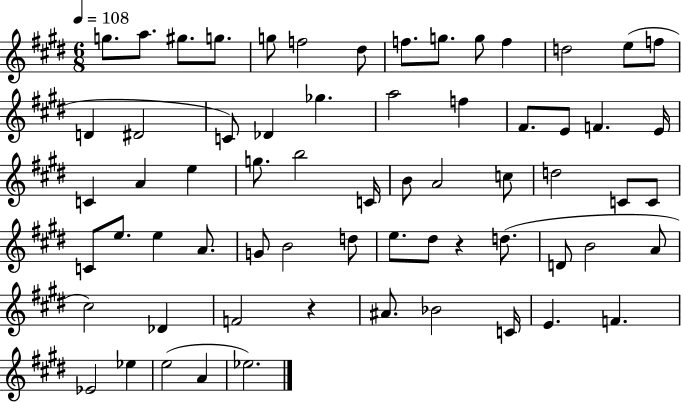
{
  \clef treble
  \numericTimeSignature
  \time 6/8
  \key e \major
  \tempo 4 = 108
  g''8. a''8. gis''8. g''8. | g''8 f''2 dis''8 | f''8. g''8. g''8 f''4 | d''2 e''8( f''8 | \break d'4 dis'2 | c'8) des'4 ges''4. | a''2 f''4 | fis'8. e'8 f'4. e'16 | \break c'4 a'4 e''4 | g''8. b''2 c'16 | b'8 a'2 c''8 | d''2 c'8 c'8 | \break c'8 e''8. e''4 a'8. | g'8 b'2 d''8 | e''8. dis''8 r4 d''8.( | d'8 b'2 a'8 | \break cis''2) des'4 | f'2 r4 | ais'8. bes'2 c'16 | e'4. f'4. | \break ees'2 ees''4 | e''2( a'4 | ees''2.) | \bar "|."
}